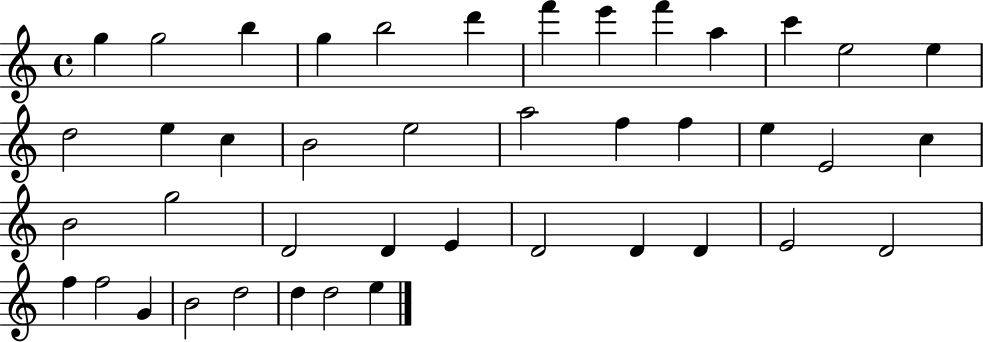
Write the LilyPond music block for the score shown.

{
  \clef treble
  \time 4/4
  \defaultTimeSignature
  \key c \major
  g''4 g''2 b''4 | g''4 b''2 d'''4 | f'''4 e'''4 f'''4 a''4 | c'''4 e''2 e''4 | \break d''2 e''4 c''4 | b'2 e''2 | a''2 f''4 f''4 | e''4 e'2 c''4 | \break b'2 g''2 | d'2 d'4 e'4 | d'2 d'4 d'4 | e'2 d'2 | \break f''4 f''2 g'4 | b'2 d''2 | d''4 d''2 e''4 | \bar "|."
}